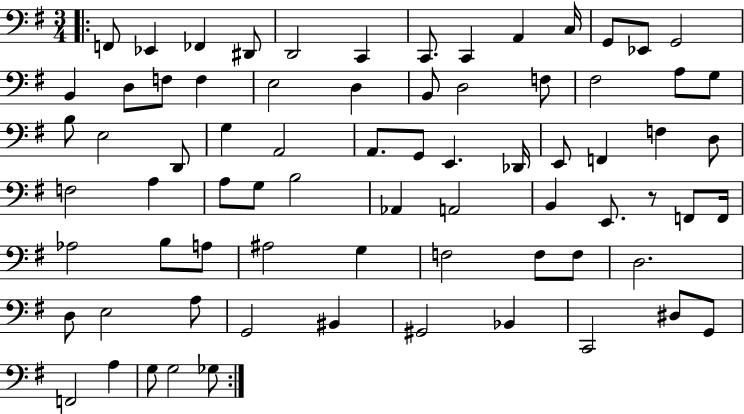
F2/e Eb2/q Fb2/q D#2/e D2/h C2/q C2/e. C2/q A2/q C3/s G2/e Eb2/e G2/h B2/q D3/e F3/e F3/q E3/h D3/q B2/e D3/h F3/e F#3/h A3/e G3/e B3/e E3/h D2/e G3/q A2/h A2/e. G2/e E2/q. Db2/s E2/e F2/q F3/q D3/e F3/h A3/q A3/e G3/e B3/h Ab2/q A2/h B2/q E2/e. R/e F2/e F2/s Ab3/h B3/e A3/e A#3/h G3/q F3/h F3/e F3/e D3/h. D3/e E3/h A3/e G2/h B#2/q G#2/h Bb2/q C2/h D#3/e G2/e F2/h A3/q G3/e G3/h Gb3/e